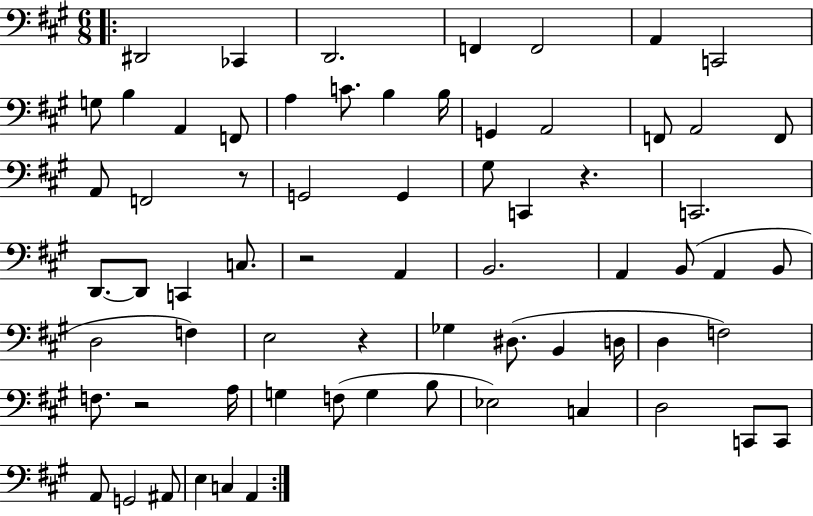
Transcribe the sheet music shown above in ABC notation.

X:1
T:
M:6/8
L:1/8
K:A clef=bass
|: ^D,,4 _C,,2 | D,,6 | =F,,2 =F,,4 | A,,2 =C,,4 |
=G, B,2 A,,2 =F,, | A,2 =C3/2 B,2 B,/2 | =G,,2 A,,4 | =F,, A,,4 =F,, |
A,, =F,,4 z | =G,,4 =G,,2 | G, =C,,2 z3 | =C,,6 |
D,,3/2- D,, =C,,2 =C,3/2 | z4 A,,2 | B,,6 | A,,2 (B,, A,,2 B,, |
D,4 =F,2) | E,4 z2 | _G,2 (^D,3/2 B,,2 =D,/2 | D,2 =F,4) |
=F,3/2 z4 A,/2 | =G,2 (=F, =G,2 B, | _E,4) =C,2 | D,4 =C,, =C,, |
A,, =G,,4 ^A,, | E,2 =C,2 A,,2 :|